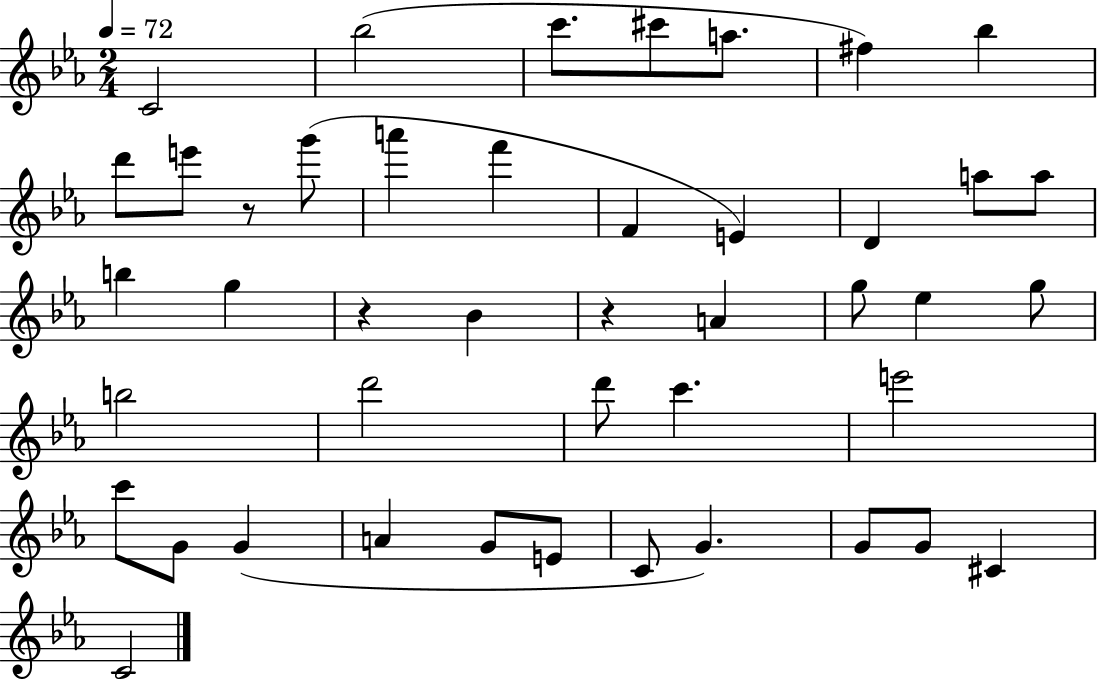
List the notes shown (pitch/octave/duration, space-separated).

C4/h Bb5/h C6/e. C#6/e A5/e. F#5/q Bb5/q D6/e E6/e R/e G6/e A6/q F6/q F4/q E4/q D4/q A5/e A5/e B5/q G5/q R/q Bb4/q R/q A4/q G5/e Eb5/q G5/e B5/h D6/h D6/e C6/q. E6/h C6/e G4/e G4/q A4/q G4/e E4/e C4/e G4/q. G4/e G4/e C#4/q C4/h